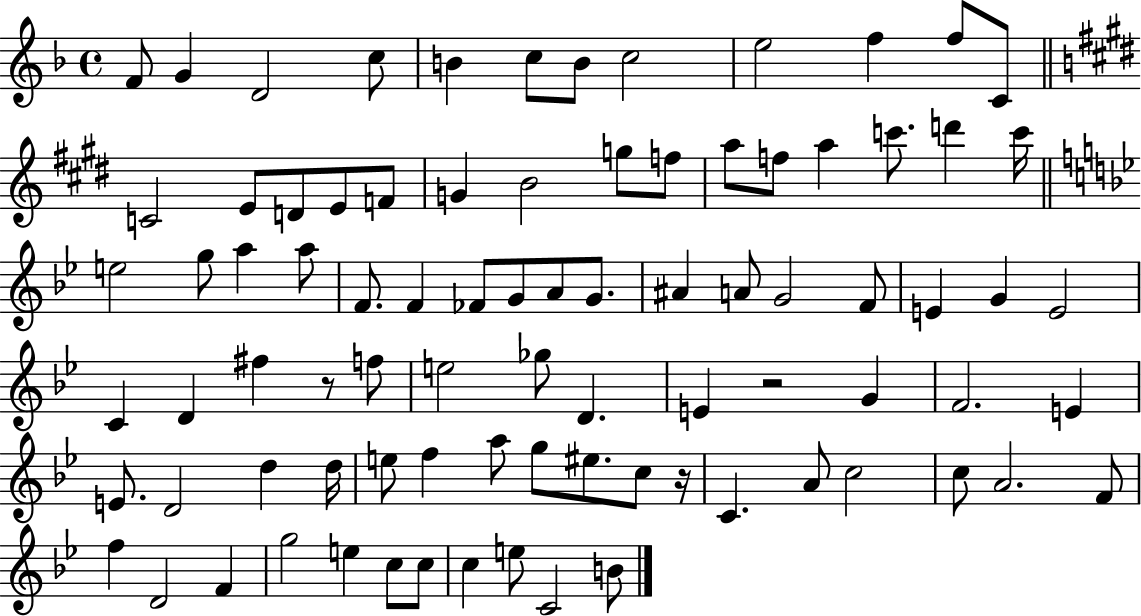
F4/e G4/q D4/h C5/e B4/q C5/e B4/e C5/h E5/h F5/q F5/e C4/e C4/h E4/e D4/e E4/e F4/e G4/q B4/h G5/e F5/e A5/e F5/e A5/q C6/e. D6/q C6/s E5/h G5/e A5/q A5/e F4/e. F4/q Fb4/e G4/e A4/e G4/e. A#4/q A4/e G4/h F4/e E4/q G4/q E4/h C4/q D4/q F#5/q R/e F5/e E5/h Gb5/e D4/q. E4/q R/h G4/q F4/h. E4/q E4/e. D4/h D5/q D5/s E5/e F5/q A5/e G5/e E#5/e. C5/e R/s C4/q. A4/e C5/h C5/e A4/h. F4/e F5/q D4/h F4/q G5/h E5/q C5/e C5/e C5/q E5/e C4/h B4/e